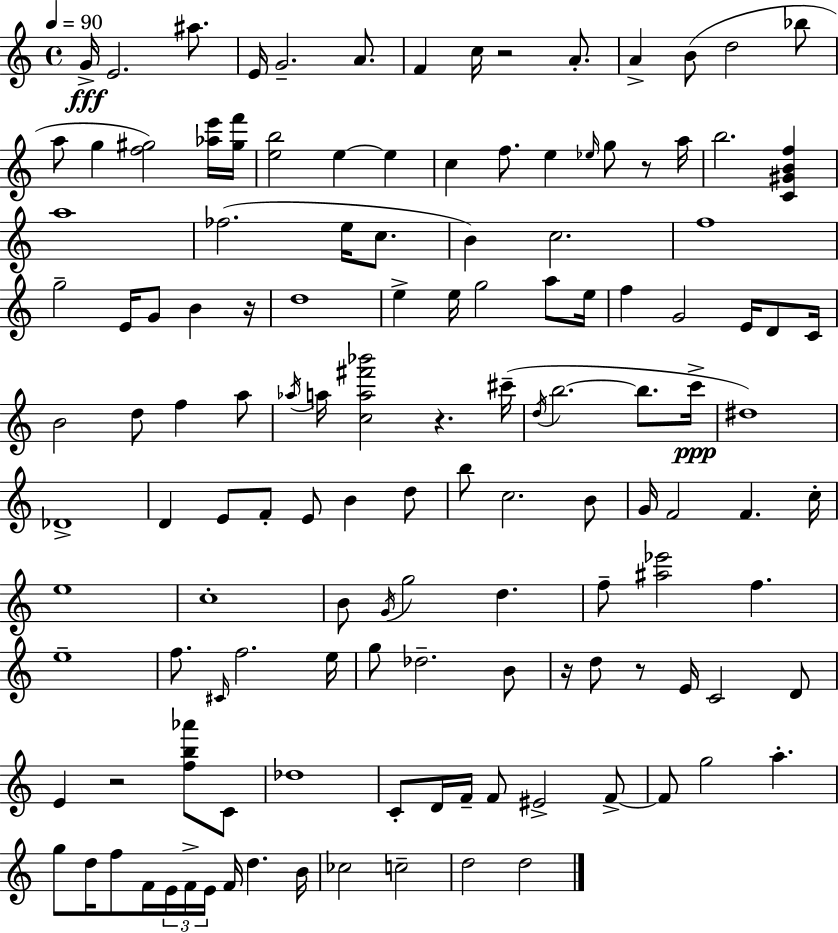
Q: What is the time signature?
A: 4/4